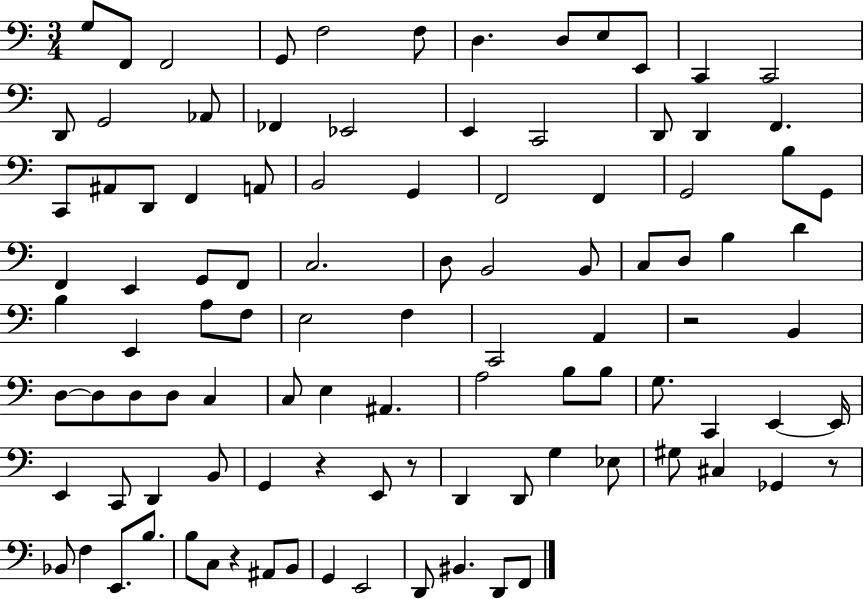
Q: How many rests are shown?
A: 5